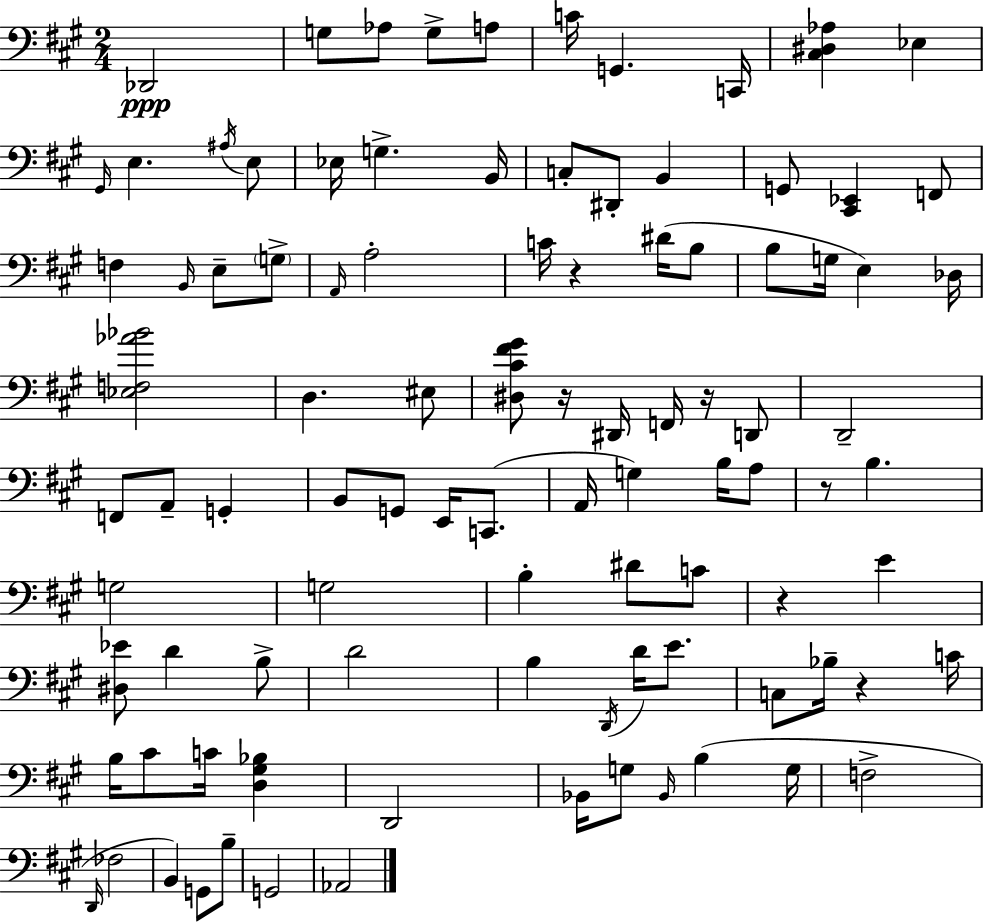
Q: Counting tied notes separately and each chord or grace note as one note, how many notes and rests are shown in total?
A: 97